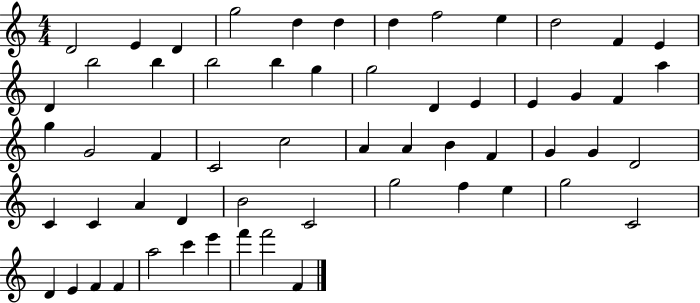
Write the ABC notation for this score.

X:1
T:
M:4/4
L:1/8
K:C
D4 E2 D2 | g4 d2 d2 | d2 f4 e2 | d4 F2 E2 |
D2 b4 b2 | b4 b2 g2 | g4 D2 E2 | E2 G2 F2 a2 |
g2 G4 F2 | C4 c4 | A2 A2 B2 F2 | G2 G2 D4 |
C2 C2 A2 D2 | B4 C4 | g4 f2 e2 | g4 C4 |
D2 E2 F2 F2 | a4 c'2 e'2 | f'2 f'4 F2 |]